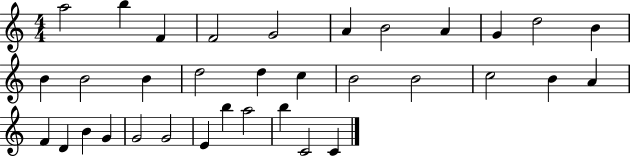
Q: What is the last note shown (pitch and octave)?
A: C4